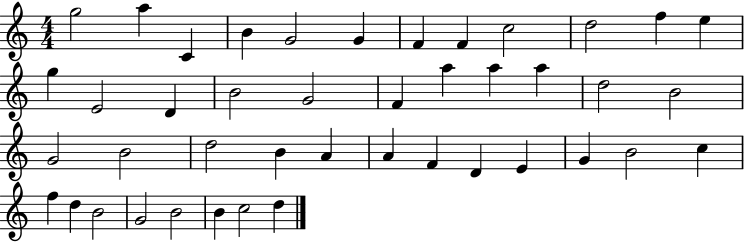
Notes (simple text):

G5/h A5/q C4/q B4/q G4/h G4/q F4/q F4/q C5/h D5/h F5/q E5/q G5/q E4/h D4/q B4/h G4/h F4/q A5/q A5/q A5/q D5/h B4/h G4/h B4/h D5/h B4/q A4/q A4/q F4/q D4/q E4/q G4/q B4/h C5/q F5/q D5/q B4/h G4/h B4/h B4/q C5/h D5/q